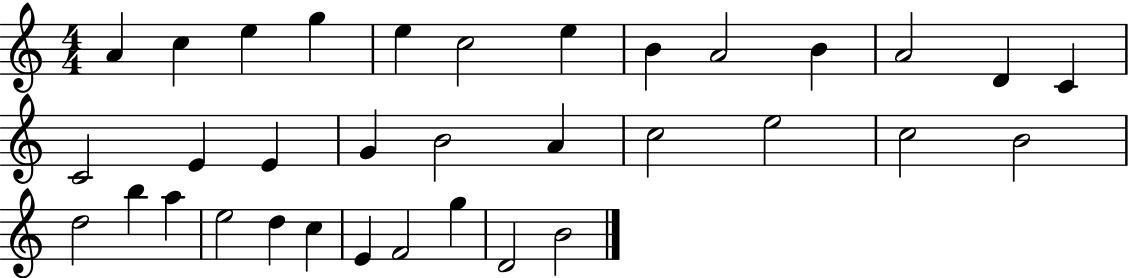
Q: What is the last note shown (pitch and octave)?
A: B4